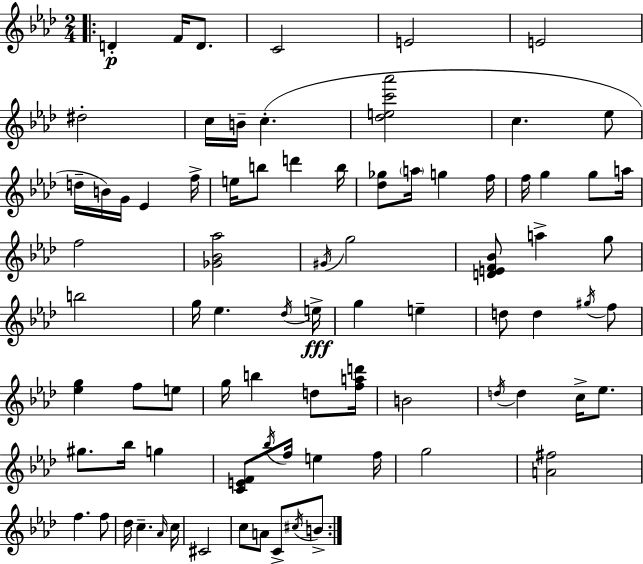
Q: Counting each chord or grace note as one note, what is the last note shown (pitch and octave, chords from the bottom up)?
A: B4